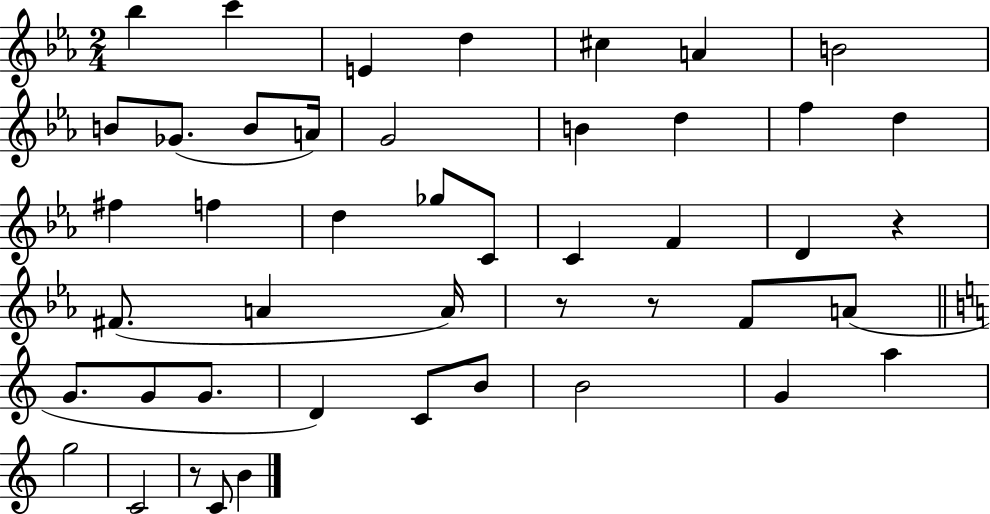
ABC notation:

X:1
T:
M:2/4
L:1/8
K:Eb
b2 c'2 | =E2 d2 | ^c2 =A2 | =B4 |
=B (_G3/2 =B =A/2) | G4 | =B2 d2 | f2 d2 |
^f2 =f2 | d2 _g C | C2 F2 | D2 z2 |
(^F3/2 =A2 =A/2) | z z F (=A ||
K:C
G3/2 G G3/2 | D2) C B | B4 | G2 a2 |
g4 | C4 | z C B2 |]